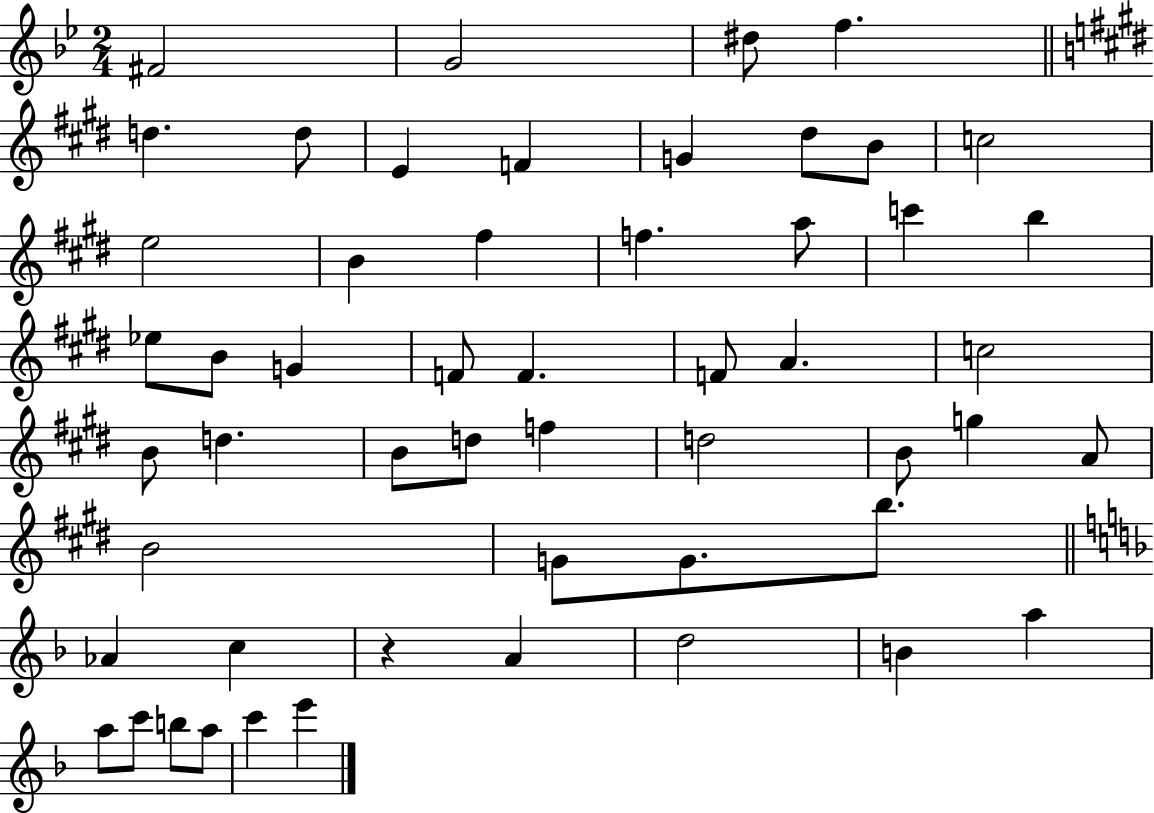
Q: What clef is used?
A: treble